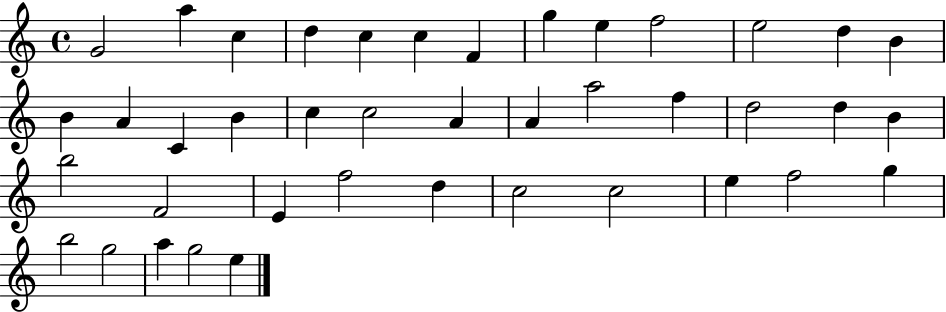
{
  \clef treble
  \time 4/4
  \defaultTimeSignature
  \key c \major
  g'2 a''4 c''4 | d''4 c''4 c''4 f'4 | g''4 e''4 f''2 | e''2 d''4 b'4 | \break b'4 a'4 c'4 b'4 | c''4 c''2 a'4 | a'4 a''2 f''4 | d''2 d''4 b'4 | \break b''2 f'2 | e'4 f''2 d''4 | c''2 c''2 | e''4 f''2 g''4 | \break b''2 g''2 | a''4 g''2 e''4 | \bar "|."
}